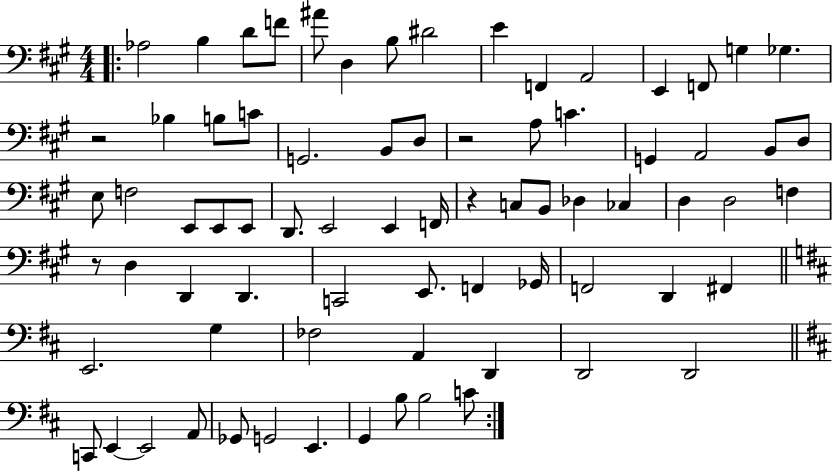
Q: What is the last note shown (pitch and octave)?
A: C4